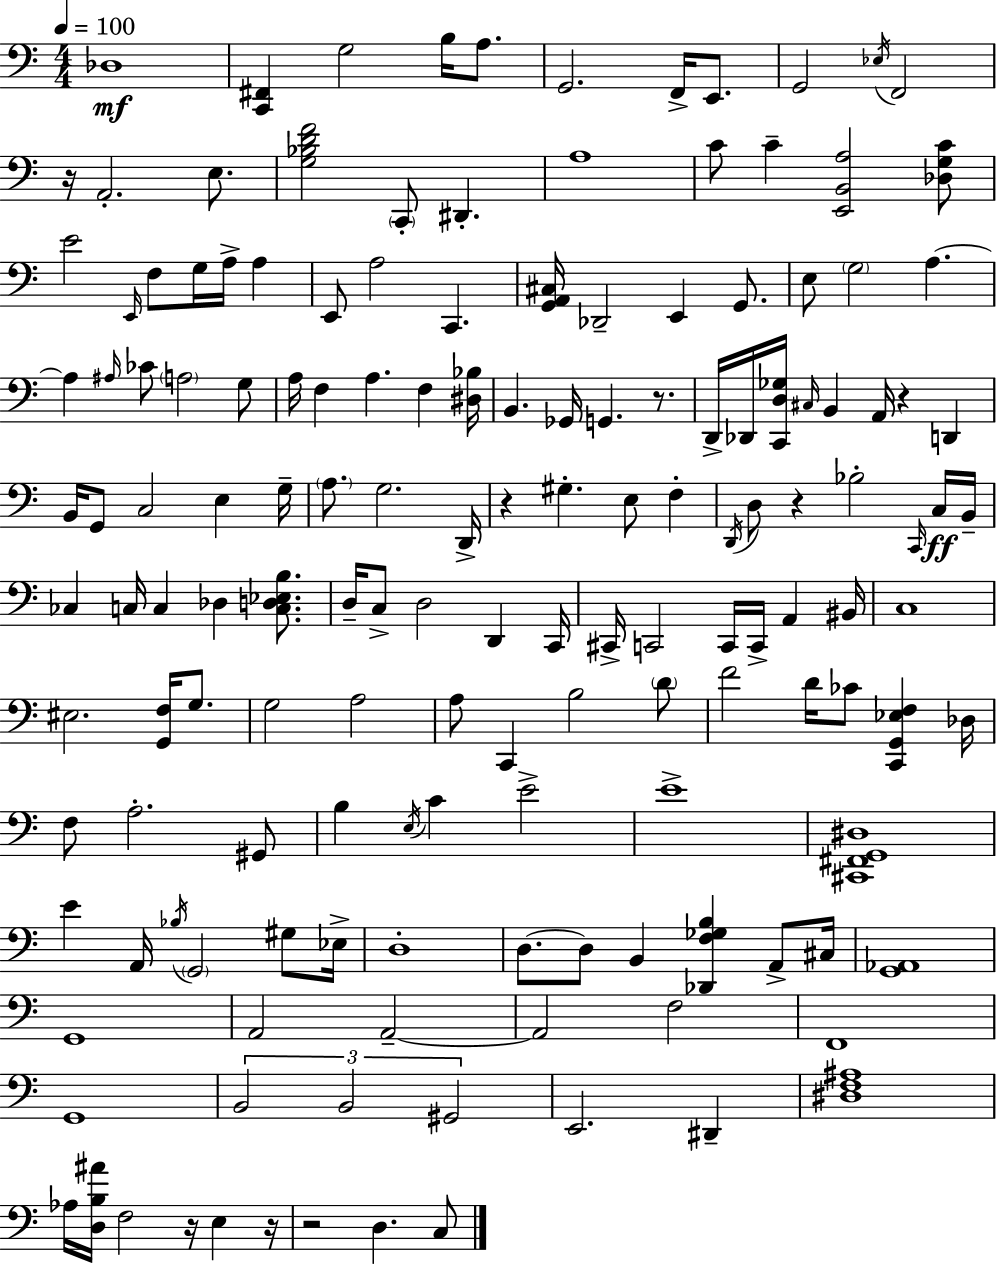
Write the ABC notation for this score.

X:1
T:
M:4/4
L:1/8
Q:1/4=100
K:Am clef=bass
!mf!_D,8 | [C,,^F,,]2 G,4 B,/2 A,3/2 | G,,6 !accent!F,,/2 E,,3/2 | G,,4 {/_E,/2} F,,4 |
z/2 .A,,6 E,3/2 | [G,_B,DF]4 .C,, .^D,,3 | A,8 | C !tenuto!C2 [E,,B,,A,]4 [_D,G,C] |
E4 {E,,/2} F, G,/2 !accent!A,/2 A,2 | E,, A,4 C,,3 | [G,,A,,^C,]/2 !tenuto!_D,,4 E,,2 G,,3/2 | E, G,4 A,3- |
A,2 {^A,/2} _C =A,4 G, | A,/2 F,2 A,3 F,2 [^D,_B,]/2 | B,,3 _G,,/2 =G,,3 z3/2 | !accent!D,,/2 _D,,/2 [C,,=D,_G,]/2 {^C,/2} B,,2 A,,/2 z2 =D,,2 |
B,,/2 G,, C,4 E,2 !tenuto!G,/2 | A,3/2 G,6 !accent!D,,/2 | z2 .^G,3 E, .F,2 | {/D,,/2} D, z2 ._B,4 {C,,/2} !ff!C,/2 !tenuto!=B,,/2 |
_C,2 =C,/2 =C,2 _D,2 [=C,=D,_E,B,]3/2 | !tenuto!D,/2 !accent!C, D,4 D,,2 C,,/2 | !accent!^C,,/2 =C,,4 =C,,/2 !accent!=C,,/2 A,,2 ^B,,/2 | C,8 |
^E,6 [G,,F,]/2 G,3/2 | G,4 A,4 | A, C,,2 B,4 D | F4 D/2 _C [=C,,G,,_E,F,]2 _D,/2 |
F, .A,6 ^G,, | B,2 {/E,/2} C2 !accent!E4 | !accent!E8 | [^C,,^F,,G,,^D,]8 |
E2 A,,/2 {/_B,/2} G,,4 ^G, !accent!_E,/2 | .D,8 | D,3/2- D, B,,2 [_D,,F,_G,B,]2 !accent!A,, ^C,/2 | [G,,_A,,]8 |
G,,8 | A,,4 !tenuto!A,,4- | A,,4 F,4 | F,,8 |
G,,8 | (3B,,4 B,,4 ^G,,4 | E,,6 !tenuto!^D,,2 | [^D,F,^A,]8 |
_A,/2 [D,B,^A]/2 F,4 z/2 E,2 z/2 | z4 D,3 C, |]